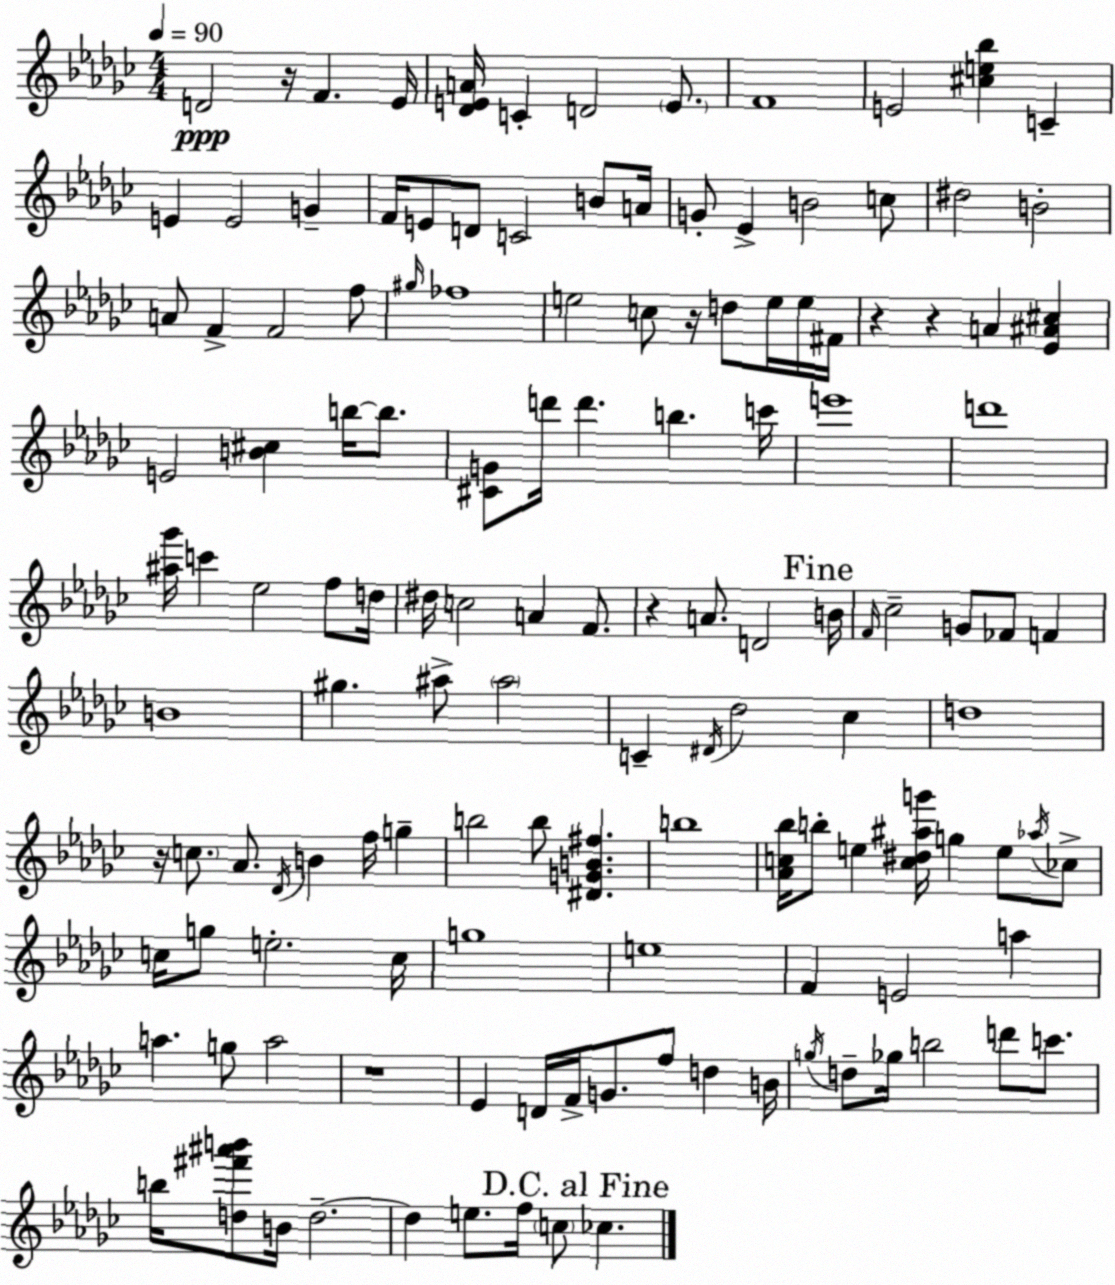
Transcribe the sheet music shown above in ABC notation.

X:1
T:
M:4/4
L:1/8
Q:1/4=90
K:Ebm
!ppp!=D4 z/2 F3 E/2 | [D=E=A]/2 .=C2 =D4 =E3/2 | F8 | =E4 [^c=eb]2 !tenuto!=C2 |
=E2 =E4 !tenuto!=G2 | F/2 =E =D =C4 =B =A/2 | .=G !accent!E2 =B4 =c | ^d4 .=B4 |
=A !accent!F2 F4 f | {^g/2} _f8 | =e4 =c z/2 =d =e/2 =e/2 ^F/2 | z2 z2 =A2 [E^A^c]2 |
=E4 [=B^c]2 =b/2- =b3/2 | [^C=G] =d'/2 =d'3 =b3 =c'/2 | =e'8 | =d'8 |
[^ag']/2 =c'2 e4 f =d/2 | ^d/2 =c4 =A2 F3/2 | z2 =A3/2 =D4 =B/2 "^Fine"| {F/2} !tenuto!c4 =G _F =F2 |
=B8 | ^g3 !accent!^a ^a4 | !tenuto!=C2 {/^D/2} _d4 _c2 | =d8 |
z/2 =c3/2 A3/2 {/D/2} =B2 f/2 !tenuto!=g2 | =b4 =b [^D=G=B^f]3 | =b8 | [A=cb]/2 .=b =e2 [=c^d^a=g']/2 =g2 =e {/_a/2} !accent!_c |
=c/2 =g .=e6 =c/2 | =g8 | =e8 | F2 =E4 =a2 |
=a3 =g =a4 | z8 | E2 =D/2 !accent!F/2 =G3/2 f =d2 =B/2 | {/=g/2} !tenuto!=d _g/2 =b4 =d' =c'3/2 |
=b/2 [=d^f'^a'=b'] =B/2 !tenuto!=d6- | =d2 =e3/2 f/2 =c _c3 "^D.C. al Fine"|]